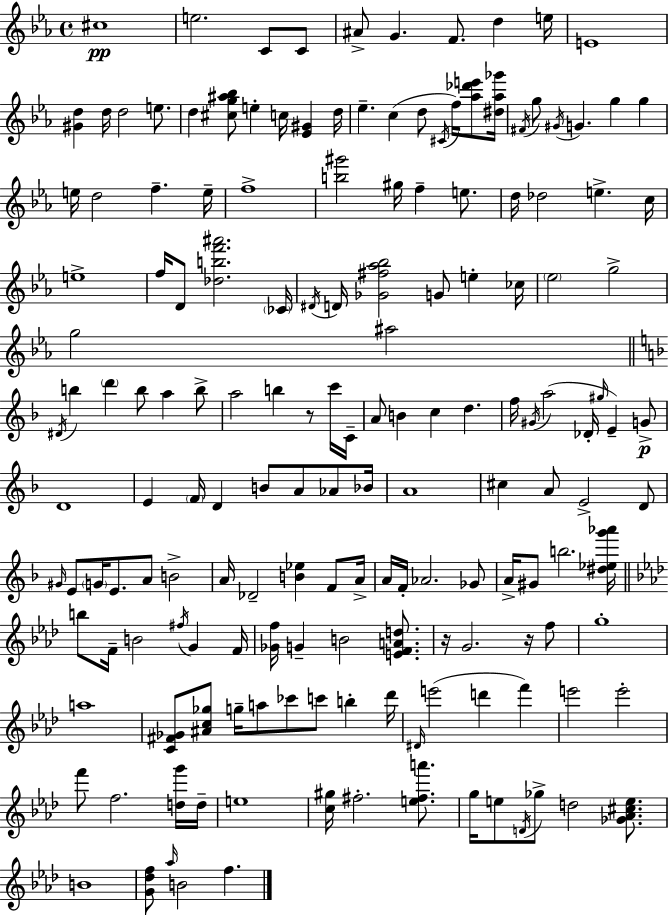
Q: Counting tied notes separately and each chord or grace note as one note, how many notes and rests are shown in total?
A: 164